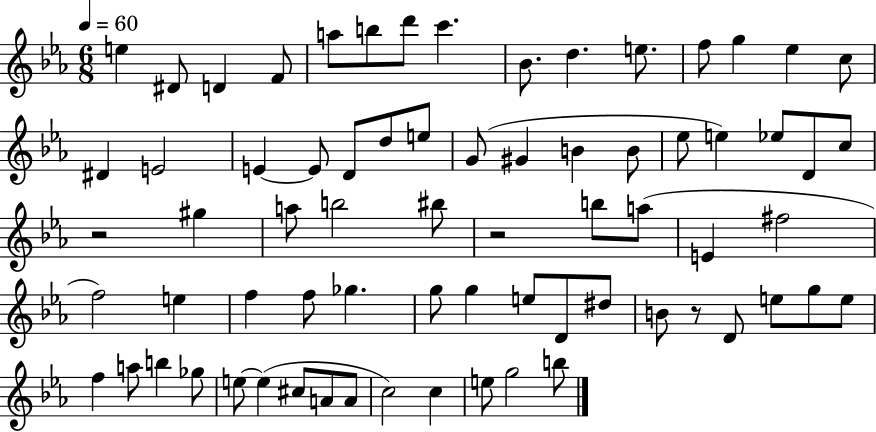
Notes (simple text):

E5/q D#4/e D4/q F4/e A5/e B5/e D6/e C6/q. Bb4/e. D5/q. E5/e. F5/e G5/q Eb5/q C5/e D#4/q E4/h E4/q E4/e D4/e D5/e E5/e G4/e G#4/q B4/q B4/e Eb5/e E5/q Eb5/e D4/e C5/e R/h G#5/q A5/e B5/h B#5/e R/h B5/e A5/e E4/q F#5/h F5/h E5/q F5/q F5/e Gb5/q. G5/e G5/q E5/e D4/e D#5/e B4/e R/e D4/e E5/e G5/e E5/e F5/q A5/e B5/q Gb5/e E5/e E5/q C#5/e A4/e A4/e C5/h C5/q E5/e G5/h B5/e